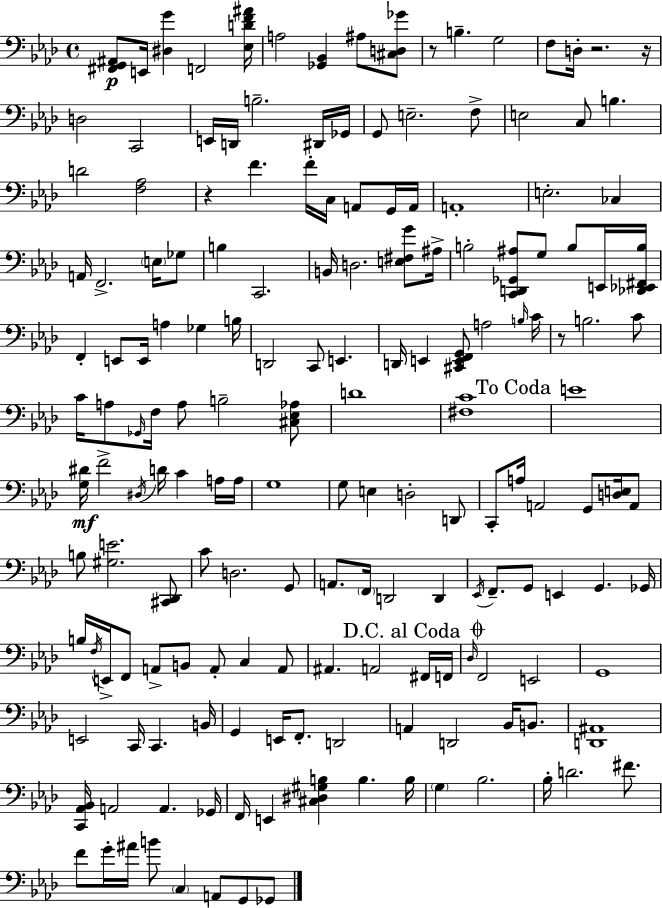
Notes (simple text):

[F#2,G2,A#2]/e E2/s [D#3,G4]/q F2/h [Eb3,D4,F4,A#4]/s A3/h [Gb2,Bb2]/q A#3/e [C#3,D3,Gb4]/e R/e B3/q. G3/h F3/e D3/s R/h. R/s D3/h C2/h E2/s D2/s B3/h. D#2/s Gb2/s G2/e E3/h. F3/e E3/h C3/e B3/q. D4/h [F3,Ab3]/h R/q F4/q. F4/s C3/s A2/e G2/s A2/s A2/w E3/h. Cb3/q A2/s F2/h. E3/s Gb3/e B3/q C2/h. B2/s D3/h. [E3,F#3,G4]/e A#3/s B3/h [C2,D2,Gb2,A#3]/e G3/e B3/e E2/s [Db2,Eb2,F#2,B3]/s F2/q E2/e E2/s A3/q Gb3/q B3/s D2/h C2/e E2/q. D2/s E2/q [C#2,E2,F2,G2]/e A3/h {B3/s} C4/s R/e B3/h. C4/e C4/s A3/e {Gb2/s} F3/s A3/e B3/h [C#3,Eb3,Ab3]/e D4/w [F#3,C4]/w E4/w [G3,D#4]/s F4/h {D#3/s} D4/s C4/q A3/s A3/s G3/w G3/e E3/q D3/h D2/e C2/e A3/s A2/h G2/e [D3,E3]/s A2/e B3/e [G#3,E4]/h. [C#2,Db2]/e C4/e D3/h. G2/e A2/e. F2/s D2/h D2/q {Eb2/s} F2/e. G2/e E2/q G2/q. Gb2/s B3/s {F3/s} E2/s F2/e A2/e B2/e A2/e C3/q A2/e A#2/q. A2/h F#2/s F2/s {Db3/s} F2/h E2/h G2/w E2/h C2/s C2/q. B2/s G2/q E2/s F2/e. D2/h A2/q D2/h Bb2/s B2/e. [D2,A#2]/w [C2,Ab2,Bb2]/s A2/h A2/q. Gb2/s F2/s E2/q [C#3,D#3,G#3,B3]/q B3/q. B3/s G3/q Bb3/h. Bb3/s D4/h. F#4/e. F4/e G4/s A#4/s B4/e C3/q A2/e G2/e Gb2/e